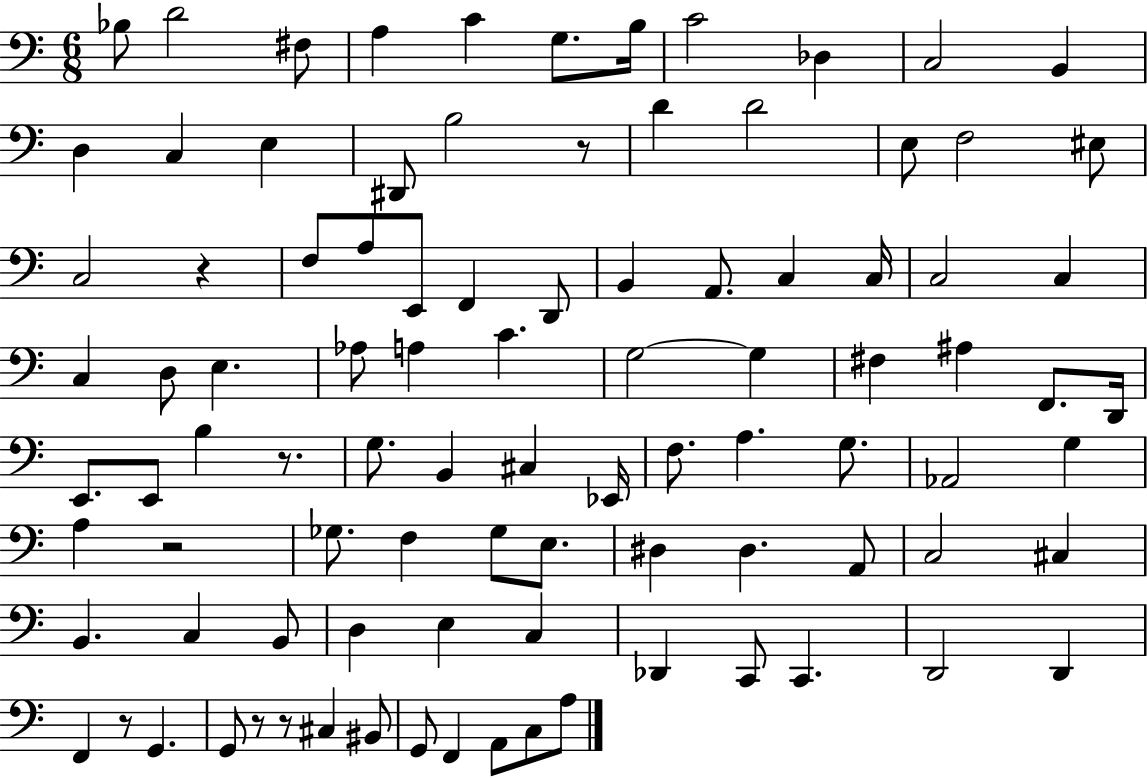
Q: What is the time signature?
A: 6/8